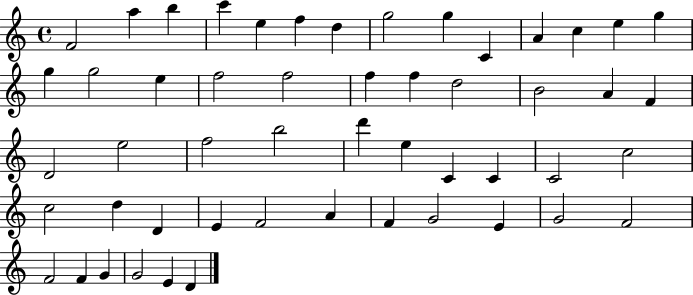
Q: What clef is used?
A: treble